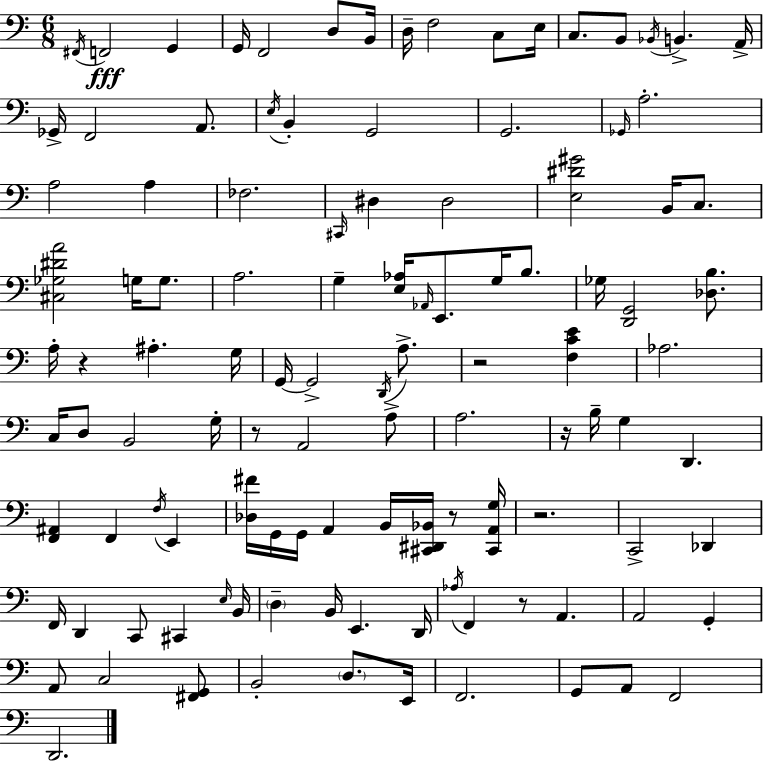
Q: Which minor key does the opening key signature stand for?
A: A minor